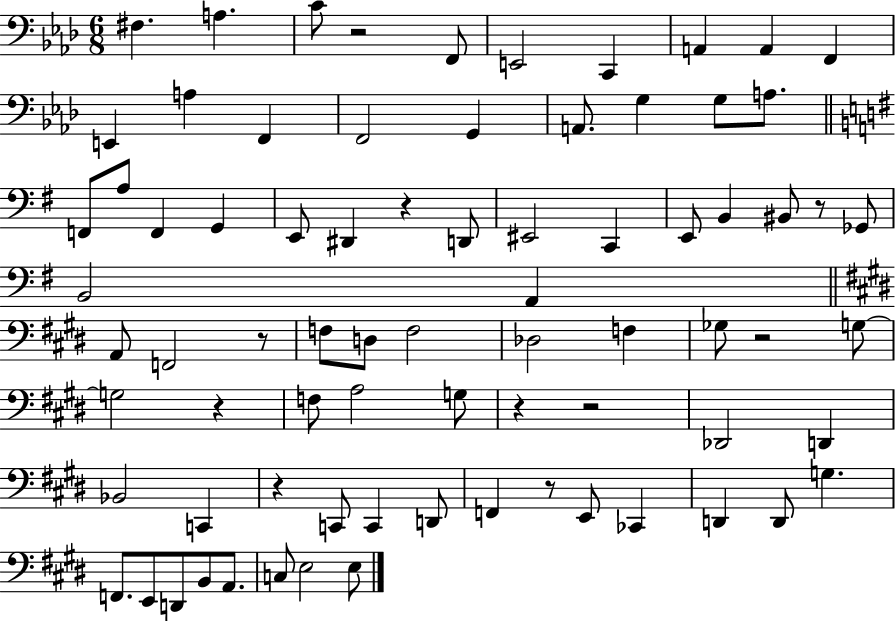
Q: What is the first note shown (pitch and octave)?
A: F#3